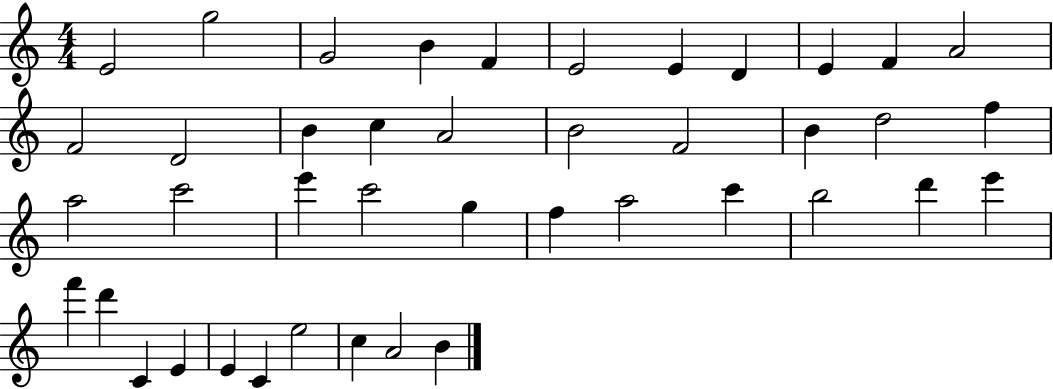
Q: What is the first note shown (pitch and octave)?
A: E4